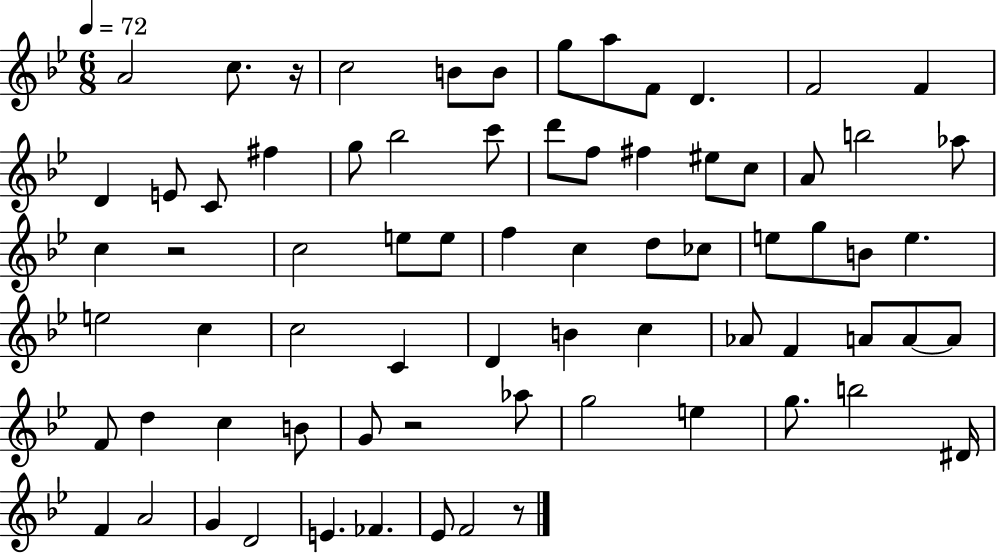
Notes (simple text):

A4/h C5/e. R/s C5/h B4/e B4/e G5/e A5/e F4/e D4/q. F4/h F4/q D4/q E4/e C4/e F#5/q G5/e Bb5/h C6/e D6/e F5/e F#5/q E#5/e C5/e A4/e B5/h Ab5/e C5/q R/h C5/h E5/e E5/e F5/q C5/q D5/e Cb5/e E5/e G5/e B4/e E5/q. E5/h C5/q C5/h C4/q D4/q B4/q C5/q Ab4/e F4/q A4/e A4/e A4/e F4/e D5/q C5/q B4/e G4/e R/h Ab5/e G5/h E5/q G5/e. B5/h D#4/s F4/q A4/h G4/q D4/h E4/q. Fb4/q. Eb4/e F4/h R/e